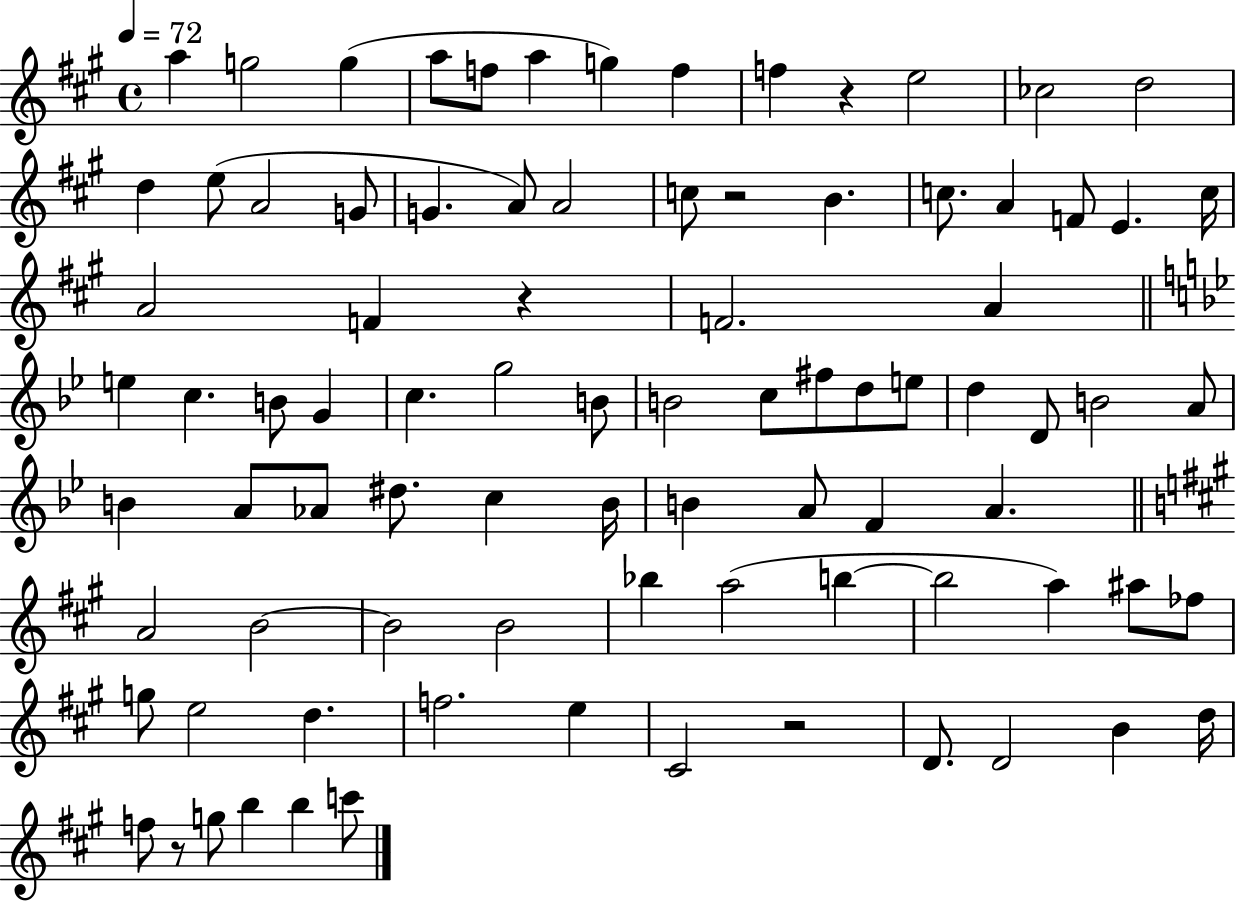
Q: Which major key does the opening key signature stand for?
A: A major